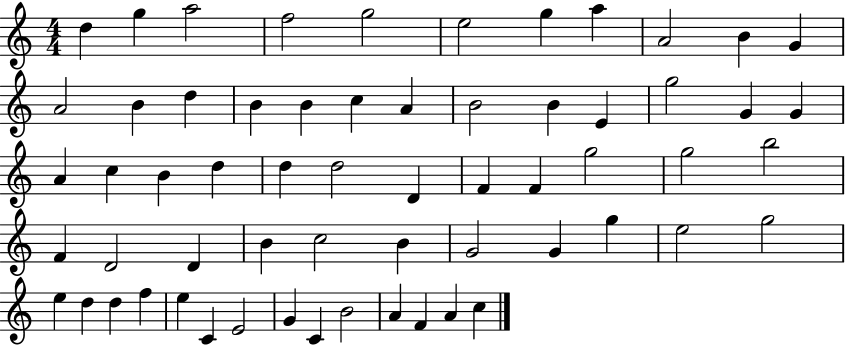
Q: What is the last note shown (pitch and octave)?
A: C5